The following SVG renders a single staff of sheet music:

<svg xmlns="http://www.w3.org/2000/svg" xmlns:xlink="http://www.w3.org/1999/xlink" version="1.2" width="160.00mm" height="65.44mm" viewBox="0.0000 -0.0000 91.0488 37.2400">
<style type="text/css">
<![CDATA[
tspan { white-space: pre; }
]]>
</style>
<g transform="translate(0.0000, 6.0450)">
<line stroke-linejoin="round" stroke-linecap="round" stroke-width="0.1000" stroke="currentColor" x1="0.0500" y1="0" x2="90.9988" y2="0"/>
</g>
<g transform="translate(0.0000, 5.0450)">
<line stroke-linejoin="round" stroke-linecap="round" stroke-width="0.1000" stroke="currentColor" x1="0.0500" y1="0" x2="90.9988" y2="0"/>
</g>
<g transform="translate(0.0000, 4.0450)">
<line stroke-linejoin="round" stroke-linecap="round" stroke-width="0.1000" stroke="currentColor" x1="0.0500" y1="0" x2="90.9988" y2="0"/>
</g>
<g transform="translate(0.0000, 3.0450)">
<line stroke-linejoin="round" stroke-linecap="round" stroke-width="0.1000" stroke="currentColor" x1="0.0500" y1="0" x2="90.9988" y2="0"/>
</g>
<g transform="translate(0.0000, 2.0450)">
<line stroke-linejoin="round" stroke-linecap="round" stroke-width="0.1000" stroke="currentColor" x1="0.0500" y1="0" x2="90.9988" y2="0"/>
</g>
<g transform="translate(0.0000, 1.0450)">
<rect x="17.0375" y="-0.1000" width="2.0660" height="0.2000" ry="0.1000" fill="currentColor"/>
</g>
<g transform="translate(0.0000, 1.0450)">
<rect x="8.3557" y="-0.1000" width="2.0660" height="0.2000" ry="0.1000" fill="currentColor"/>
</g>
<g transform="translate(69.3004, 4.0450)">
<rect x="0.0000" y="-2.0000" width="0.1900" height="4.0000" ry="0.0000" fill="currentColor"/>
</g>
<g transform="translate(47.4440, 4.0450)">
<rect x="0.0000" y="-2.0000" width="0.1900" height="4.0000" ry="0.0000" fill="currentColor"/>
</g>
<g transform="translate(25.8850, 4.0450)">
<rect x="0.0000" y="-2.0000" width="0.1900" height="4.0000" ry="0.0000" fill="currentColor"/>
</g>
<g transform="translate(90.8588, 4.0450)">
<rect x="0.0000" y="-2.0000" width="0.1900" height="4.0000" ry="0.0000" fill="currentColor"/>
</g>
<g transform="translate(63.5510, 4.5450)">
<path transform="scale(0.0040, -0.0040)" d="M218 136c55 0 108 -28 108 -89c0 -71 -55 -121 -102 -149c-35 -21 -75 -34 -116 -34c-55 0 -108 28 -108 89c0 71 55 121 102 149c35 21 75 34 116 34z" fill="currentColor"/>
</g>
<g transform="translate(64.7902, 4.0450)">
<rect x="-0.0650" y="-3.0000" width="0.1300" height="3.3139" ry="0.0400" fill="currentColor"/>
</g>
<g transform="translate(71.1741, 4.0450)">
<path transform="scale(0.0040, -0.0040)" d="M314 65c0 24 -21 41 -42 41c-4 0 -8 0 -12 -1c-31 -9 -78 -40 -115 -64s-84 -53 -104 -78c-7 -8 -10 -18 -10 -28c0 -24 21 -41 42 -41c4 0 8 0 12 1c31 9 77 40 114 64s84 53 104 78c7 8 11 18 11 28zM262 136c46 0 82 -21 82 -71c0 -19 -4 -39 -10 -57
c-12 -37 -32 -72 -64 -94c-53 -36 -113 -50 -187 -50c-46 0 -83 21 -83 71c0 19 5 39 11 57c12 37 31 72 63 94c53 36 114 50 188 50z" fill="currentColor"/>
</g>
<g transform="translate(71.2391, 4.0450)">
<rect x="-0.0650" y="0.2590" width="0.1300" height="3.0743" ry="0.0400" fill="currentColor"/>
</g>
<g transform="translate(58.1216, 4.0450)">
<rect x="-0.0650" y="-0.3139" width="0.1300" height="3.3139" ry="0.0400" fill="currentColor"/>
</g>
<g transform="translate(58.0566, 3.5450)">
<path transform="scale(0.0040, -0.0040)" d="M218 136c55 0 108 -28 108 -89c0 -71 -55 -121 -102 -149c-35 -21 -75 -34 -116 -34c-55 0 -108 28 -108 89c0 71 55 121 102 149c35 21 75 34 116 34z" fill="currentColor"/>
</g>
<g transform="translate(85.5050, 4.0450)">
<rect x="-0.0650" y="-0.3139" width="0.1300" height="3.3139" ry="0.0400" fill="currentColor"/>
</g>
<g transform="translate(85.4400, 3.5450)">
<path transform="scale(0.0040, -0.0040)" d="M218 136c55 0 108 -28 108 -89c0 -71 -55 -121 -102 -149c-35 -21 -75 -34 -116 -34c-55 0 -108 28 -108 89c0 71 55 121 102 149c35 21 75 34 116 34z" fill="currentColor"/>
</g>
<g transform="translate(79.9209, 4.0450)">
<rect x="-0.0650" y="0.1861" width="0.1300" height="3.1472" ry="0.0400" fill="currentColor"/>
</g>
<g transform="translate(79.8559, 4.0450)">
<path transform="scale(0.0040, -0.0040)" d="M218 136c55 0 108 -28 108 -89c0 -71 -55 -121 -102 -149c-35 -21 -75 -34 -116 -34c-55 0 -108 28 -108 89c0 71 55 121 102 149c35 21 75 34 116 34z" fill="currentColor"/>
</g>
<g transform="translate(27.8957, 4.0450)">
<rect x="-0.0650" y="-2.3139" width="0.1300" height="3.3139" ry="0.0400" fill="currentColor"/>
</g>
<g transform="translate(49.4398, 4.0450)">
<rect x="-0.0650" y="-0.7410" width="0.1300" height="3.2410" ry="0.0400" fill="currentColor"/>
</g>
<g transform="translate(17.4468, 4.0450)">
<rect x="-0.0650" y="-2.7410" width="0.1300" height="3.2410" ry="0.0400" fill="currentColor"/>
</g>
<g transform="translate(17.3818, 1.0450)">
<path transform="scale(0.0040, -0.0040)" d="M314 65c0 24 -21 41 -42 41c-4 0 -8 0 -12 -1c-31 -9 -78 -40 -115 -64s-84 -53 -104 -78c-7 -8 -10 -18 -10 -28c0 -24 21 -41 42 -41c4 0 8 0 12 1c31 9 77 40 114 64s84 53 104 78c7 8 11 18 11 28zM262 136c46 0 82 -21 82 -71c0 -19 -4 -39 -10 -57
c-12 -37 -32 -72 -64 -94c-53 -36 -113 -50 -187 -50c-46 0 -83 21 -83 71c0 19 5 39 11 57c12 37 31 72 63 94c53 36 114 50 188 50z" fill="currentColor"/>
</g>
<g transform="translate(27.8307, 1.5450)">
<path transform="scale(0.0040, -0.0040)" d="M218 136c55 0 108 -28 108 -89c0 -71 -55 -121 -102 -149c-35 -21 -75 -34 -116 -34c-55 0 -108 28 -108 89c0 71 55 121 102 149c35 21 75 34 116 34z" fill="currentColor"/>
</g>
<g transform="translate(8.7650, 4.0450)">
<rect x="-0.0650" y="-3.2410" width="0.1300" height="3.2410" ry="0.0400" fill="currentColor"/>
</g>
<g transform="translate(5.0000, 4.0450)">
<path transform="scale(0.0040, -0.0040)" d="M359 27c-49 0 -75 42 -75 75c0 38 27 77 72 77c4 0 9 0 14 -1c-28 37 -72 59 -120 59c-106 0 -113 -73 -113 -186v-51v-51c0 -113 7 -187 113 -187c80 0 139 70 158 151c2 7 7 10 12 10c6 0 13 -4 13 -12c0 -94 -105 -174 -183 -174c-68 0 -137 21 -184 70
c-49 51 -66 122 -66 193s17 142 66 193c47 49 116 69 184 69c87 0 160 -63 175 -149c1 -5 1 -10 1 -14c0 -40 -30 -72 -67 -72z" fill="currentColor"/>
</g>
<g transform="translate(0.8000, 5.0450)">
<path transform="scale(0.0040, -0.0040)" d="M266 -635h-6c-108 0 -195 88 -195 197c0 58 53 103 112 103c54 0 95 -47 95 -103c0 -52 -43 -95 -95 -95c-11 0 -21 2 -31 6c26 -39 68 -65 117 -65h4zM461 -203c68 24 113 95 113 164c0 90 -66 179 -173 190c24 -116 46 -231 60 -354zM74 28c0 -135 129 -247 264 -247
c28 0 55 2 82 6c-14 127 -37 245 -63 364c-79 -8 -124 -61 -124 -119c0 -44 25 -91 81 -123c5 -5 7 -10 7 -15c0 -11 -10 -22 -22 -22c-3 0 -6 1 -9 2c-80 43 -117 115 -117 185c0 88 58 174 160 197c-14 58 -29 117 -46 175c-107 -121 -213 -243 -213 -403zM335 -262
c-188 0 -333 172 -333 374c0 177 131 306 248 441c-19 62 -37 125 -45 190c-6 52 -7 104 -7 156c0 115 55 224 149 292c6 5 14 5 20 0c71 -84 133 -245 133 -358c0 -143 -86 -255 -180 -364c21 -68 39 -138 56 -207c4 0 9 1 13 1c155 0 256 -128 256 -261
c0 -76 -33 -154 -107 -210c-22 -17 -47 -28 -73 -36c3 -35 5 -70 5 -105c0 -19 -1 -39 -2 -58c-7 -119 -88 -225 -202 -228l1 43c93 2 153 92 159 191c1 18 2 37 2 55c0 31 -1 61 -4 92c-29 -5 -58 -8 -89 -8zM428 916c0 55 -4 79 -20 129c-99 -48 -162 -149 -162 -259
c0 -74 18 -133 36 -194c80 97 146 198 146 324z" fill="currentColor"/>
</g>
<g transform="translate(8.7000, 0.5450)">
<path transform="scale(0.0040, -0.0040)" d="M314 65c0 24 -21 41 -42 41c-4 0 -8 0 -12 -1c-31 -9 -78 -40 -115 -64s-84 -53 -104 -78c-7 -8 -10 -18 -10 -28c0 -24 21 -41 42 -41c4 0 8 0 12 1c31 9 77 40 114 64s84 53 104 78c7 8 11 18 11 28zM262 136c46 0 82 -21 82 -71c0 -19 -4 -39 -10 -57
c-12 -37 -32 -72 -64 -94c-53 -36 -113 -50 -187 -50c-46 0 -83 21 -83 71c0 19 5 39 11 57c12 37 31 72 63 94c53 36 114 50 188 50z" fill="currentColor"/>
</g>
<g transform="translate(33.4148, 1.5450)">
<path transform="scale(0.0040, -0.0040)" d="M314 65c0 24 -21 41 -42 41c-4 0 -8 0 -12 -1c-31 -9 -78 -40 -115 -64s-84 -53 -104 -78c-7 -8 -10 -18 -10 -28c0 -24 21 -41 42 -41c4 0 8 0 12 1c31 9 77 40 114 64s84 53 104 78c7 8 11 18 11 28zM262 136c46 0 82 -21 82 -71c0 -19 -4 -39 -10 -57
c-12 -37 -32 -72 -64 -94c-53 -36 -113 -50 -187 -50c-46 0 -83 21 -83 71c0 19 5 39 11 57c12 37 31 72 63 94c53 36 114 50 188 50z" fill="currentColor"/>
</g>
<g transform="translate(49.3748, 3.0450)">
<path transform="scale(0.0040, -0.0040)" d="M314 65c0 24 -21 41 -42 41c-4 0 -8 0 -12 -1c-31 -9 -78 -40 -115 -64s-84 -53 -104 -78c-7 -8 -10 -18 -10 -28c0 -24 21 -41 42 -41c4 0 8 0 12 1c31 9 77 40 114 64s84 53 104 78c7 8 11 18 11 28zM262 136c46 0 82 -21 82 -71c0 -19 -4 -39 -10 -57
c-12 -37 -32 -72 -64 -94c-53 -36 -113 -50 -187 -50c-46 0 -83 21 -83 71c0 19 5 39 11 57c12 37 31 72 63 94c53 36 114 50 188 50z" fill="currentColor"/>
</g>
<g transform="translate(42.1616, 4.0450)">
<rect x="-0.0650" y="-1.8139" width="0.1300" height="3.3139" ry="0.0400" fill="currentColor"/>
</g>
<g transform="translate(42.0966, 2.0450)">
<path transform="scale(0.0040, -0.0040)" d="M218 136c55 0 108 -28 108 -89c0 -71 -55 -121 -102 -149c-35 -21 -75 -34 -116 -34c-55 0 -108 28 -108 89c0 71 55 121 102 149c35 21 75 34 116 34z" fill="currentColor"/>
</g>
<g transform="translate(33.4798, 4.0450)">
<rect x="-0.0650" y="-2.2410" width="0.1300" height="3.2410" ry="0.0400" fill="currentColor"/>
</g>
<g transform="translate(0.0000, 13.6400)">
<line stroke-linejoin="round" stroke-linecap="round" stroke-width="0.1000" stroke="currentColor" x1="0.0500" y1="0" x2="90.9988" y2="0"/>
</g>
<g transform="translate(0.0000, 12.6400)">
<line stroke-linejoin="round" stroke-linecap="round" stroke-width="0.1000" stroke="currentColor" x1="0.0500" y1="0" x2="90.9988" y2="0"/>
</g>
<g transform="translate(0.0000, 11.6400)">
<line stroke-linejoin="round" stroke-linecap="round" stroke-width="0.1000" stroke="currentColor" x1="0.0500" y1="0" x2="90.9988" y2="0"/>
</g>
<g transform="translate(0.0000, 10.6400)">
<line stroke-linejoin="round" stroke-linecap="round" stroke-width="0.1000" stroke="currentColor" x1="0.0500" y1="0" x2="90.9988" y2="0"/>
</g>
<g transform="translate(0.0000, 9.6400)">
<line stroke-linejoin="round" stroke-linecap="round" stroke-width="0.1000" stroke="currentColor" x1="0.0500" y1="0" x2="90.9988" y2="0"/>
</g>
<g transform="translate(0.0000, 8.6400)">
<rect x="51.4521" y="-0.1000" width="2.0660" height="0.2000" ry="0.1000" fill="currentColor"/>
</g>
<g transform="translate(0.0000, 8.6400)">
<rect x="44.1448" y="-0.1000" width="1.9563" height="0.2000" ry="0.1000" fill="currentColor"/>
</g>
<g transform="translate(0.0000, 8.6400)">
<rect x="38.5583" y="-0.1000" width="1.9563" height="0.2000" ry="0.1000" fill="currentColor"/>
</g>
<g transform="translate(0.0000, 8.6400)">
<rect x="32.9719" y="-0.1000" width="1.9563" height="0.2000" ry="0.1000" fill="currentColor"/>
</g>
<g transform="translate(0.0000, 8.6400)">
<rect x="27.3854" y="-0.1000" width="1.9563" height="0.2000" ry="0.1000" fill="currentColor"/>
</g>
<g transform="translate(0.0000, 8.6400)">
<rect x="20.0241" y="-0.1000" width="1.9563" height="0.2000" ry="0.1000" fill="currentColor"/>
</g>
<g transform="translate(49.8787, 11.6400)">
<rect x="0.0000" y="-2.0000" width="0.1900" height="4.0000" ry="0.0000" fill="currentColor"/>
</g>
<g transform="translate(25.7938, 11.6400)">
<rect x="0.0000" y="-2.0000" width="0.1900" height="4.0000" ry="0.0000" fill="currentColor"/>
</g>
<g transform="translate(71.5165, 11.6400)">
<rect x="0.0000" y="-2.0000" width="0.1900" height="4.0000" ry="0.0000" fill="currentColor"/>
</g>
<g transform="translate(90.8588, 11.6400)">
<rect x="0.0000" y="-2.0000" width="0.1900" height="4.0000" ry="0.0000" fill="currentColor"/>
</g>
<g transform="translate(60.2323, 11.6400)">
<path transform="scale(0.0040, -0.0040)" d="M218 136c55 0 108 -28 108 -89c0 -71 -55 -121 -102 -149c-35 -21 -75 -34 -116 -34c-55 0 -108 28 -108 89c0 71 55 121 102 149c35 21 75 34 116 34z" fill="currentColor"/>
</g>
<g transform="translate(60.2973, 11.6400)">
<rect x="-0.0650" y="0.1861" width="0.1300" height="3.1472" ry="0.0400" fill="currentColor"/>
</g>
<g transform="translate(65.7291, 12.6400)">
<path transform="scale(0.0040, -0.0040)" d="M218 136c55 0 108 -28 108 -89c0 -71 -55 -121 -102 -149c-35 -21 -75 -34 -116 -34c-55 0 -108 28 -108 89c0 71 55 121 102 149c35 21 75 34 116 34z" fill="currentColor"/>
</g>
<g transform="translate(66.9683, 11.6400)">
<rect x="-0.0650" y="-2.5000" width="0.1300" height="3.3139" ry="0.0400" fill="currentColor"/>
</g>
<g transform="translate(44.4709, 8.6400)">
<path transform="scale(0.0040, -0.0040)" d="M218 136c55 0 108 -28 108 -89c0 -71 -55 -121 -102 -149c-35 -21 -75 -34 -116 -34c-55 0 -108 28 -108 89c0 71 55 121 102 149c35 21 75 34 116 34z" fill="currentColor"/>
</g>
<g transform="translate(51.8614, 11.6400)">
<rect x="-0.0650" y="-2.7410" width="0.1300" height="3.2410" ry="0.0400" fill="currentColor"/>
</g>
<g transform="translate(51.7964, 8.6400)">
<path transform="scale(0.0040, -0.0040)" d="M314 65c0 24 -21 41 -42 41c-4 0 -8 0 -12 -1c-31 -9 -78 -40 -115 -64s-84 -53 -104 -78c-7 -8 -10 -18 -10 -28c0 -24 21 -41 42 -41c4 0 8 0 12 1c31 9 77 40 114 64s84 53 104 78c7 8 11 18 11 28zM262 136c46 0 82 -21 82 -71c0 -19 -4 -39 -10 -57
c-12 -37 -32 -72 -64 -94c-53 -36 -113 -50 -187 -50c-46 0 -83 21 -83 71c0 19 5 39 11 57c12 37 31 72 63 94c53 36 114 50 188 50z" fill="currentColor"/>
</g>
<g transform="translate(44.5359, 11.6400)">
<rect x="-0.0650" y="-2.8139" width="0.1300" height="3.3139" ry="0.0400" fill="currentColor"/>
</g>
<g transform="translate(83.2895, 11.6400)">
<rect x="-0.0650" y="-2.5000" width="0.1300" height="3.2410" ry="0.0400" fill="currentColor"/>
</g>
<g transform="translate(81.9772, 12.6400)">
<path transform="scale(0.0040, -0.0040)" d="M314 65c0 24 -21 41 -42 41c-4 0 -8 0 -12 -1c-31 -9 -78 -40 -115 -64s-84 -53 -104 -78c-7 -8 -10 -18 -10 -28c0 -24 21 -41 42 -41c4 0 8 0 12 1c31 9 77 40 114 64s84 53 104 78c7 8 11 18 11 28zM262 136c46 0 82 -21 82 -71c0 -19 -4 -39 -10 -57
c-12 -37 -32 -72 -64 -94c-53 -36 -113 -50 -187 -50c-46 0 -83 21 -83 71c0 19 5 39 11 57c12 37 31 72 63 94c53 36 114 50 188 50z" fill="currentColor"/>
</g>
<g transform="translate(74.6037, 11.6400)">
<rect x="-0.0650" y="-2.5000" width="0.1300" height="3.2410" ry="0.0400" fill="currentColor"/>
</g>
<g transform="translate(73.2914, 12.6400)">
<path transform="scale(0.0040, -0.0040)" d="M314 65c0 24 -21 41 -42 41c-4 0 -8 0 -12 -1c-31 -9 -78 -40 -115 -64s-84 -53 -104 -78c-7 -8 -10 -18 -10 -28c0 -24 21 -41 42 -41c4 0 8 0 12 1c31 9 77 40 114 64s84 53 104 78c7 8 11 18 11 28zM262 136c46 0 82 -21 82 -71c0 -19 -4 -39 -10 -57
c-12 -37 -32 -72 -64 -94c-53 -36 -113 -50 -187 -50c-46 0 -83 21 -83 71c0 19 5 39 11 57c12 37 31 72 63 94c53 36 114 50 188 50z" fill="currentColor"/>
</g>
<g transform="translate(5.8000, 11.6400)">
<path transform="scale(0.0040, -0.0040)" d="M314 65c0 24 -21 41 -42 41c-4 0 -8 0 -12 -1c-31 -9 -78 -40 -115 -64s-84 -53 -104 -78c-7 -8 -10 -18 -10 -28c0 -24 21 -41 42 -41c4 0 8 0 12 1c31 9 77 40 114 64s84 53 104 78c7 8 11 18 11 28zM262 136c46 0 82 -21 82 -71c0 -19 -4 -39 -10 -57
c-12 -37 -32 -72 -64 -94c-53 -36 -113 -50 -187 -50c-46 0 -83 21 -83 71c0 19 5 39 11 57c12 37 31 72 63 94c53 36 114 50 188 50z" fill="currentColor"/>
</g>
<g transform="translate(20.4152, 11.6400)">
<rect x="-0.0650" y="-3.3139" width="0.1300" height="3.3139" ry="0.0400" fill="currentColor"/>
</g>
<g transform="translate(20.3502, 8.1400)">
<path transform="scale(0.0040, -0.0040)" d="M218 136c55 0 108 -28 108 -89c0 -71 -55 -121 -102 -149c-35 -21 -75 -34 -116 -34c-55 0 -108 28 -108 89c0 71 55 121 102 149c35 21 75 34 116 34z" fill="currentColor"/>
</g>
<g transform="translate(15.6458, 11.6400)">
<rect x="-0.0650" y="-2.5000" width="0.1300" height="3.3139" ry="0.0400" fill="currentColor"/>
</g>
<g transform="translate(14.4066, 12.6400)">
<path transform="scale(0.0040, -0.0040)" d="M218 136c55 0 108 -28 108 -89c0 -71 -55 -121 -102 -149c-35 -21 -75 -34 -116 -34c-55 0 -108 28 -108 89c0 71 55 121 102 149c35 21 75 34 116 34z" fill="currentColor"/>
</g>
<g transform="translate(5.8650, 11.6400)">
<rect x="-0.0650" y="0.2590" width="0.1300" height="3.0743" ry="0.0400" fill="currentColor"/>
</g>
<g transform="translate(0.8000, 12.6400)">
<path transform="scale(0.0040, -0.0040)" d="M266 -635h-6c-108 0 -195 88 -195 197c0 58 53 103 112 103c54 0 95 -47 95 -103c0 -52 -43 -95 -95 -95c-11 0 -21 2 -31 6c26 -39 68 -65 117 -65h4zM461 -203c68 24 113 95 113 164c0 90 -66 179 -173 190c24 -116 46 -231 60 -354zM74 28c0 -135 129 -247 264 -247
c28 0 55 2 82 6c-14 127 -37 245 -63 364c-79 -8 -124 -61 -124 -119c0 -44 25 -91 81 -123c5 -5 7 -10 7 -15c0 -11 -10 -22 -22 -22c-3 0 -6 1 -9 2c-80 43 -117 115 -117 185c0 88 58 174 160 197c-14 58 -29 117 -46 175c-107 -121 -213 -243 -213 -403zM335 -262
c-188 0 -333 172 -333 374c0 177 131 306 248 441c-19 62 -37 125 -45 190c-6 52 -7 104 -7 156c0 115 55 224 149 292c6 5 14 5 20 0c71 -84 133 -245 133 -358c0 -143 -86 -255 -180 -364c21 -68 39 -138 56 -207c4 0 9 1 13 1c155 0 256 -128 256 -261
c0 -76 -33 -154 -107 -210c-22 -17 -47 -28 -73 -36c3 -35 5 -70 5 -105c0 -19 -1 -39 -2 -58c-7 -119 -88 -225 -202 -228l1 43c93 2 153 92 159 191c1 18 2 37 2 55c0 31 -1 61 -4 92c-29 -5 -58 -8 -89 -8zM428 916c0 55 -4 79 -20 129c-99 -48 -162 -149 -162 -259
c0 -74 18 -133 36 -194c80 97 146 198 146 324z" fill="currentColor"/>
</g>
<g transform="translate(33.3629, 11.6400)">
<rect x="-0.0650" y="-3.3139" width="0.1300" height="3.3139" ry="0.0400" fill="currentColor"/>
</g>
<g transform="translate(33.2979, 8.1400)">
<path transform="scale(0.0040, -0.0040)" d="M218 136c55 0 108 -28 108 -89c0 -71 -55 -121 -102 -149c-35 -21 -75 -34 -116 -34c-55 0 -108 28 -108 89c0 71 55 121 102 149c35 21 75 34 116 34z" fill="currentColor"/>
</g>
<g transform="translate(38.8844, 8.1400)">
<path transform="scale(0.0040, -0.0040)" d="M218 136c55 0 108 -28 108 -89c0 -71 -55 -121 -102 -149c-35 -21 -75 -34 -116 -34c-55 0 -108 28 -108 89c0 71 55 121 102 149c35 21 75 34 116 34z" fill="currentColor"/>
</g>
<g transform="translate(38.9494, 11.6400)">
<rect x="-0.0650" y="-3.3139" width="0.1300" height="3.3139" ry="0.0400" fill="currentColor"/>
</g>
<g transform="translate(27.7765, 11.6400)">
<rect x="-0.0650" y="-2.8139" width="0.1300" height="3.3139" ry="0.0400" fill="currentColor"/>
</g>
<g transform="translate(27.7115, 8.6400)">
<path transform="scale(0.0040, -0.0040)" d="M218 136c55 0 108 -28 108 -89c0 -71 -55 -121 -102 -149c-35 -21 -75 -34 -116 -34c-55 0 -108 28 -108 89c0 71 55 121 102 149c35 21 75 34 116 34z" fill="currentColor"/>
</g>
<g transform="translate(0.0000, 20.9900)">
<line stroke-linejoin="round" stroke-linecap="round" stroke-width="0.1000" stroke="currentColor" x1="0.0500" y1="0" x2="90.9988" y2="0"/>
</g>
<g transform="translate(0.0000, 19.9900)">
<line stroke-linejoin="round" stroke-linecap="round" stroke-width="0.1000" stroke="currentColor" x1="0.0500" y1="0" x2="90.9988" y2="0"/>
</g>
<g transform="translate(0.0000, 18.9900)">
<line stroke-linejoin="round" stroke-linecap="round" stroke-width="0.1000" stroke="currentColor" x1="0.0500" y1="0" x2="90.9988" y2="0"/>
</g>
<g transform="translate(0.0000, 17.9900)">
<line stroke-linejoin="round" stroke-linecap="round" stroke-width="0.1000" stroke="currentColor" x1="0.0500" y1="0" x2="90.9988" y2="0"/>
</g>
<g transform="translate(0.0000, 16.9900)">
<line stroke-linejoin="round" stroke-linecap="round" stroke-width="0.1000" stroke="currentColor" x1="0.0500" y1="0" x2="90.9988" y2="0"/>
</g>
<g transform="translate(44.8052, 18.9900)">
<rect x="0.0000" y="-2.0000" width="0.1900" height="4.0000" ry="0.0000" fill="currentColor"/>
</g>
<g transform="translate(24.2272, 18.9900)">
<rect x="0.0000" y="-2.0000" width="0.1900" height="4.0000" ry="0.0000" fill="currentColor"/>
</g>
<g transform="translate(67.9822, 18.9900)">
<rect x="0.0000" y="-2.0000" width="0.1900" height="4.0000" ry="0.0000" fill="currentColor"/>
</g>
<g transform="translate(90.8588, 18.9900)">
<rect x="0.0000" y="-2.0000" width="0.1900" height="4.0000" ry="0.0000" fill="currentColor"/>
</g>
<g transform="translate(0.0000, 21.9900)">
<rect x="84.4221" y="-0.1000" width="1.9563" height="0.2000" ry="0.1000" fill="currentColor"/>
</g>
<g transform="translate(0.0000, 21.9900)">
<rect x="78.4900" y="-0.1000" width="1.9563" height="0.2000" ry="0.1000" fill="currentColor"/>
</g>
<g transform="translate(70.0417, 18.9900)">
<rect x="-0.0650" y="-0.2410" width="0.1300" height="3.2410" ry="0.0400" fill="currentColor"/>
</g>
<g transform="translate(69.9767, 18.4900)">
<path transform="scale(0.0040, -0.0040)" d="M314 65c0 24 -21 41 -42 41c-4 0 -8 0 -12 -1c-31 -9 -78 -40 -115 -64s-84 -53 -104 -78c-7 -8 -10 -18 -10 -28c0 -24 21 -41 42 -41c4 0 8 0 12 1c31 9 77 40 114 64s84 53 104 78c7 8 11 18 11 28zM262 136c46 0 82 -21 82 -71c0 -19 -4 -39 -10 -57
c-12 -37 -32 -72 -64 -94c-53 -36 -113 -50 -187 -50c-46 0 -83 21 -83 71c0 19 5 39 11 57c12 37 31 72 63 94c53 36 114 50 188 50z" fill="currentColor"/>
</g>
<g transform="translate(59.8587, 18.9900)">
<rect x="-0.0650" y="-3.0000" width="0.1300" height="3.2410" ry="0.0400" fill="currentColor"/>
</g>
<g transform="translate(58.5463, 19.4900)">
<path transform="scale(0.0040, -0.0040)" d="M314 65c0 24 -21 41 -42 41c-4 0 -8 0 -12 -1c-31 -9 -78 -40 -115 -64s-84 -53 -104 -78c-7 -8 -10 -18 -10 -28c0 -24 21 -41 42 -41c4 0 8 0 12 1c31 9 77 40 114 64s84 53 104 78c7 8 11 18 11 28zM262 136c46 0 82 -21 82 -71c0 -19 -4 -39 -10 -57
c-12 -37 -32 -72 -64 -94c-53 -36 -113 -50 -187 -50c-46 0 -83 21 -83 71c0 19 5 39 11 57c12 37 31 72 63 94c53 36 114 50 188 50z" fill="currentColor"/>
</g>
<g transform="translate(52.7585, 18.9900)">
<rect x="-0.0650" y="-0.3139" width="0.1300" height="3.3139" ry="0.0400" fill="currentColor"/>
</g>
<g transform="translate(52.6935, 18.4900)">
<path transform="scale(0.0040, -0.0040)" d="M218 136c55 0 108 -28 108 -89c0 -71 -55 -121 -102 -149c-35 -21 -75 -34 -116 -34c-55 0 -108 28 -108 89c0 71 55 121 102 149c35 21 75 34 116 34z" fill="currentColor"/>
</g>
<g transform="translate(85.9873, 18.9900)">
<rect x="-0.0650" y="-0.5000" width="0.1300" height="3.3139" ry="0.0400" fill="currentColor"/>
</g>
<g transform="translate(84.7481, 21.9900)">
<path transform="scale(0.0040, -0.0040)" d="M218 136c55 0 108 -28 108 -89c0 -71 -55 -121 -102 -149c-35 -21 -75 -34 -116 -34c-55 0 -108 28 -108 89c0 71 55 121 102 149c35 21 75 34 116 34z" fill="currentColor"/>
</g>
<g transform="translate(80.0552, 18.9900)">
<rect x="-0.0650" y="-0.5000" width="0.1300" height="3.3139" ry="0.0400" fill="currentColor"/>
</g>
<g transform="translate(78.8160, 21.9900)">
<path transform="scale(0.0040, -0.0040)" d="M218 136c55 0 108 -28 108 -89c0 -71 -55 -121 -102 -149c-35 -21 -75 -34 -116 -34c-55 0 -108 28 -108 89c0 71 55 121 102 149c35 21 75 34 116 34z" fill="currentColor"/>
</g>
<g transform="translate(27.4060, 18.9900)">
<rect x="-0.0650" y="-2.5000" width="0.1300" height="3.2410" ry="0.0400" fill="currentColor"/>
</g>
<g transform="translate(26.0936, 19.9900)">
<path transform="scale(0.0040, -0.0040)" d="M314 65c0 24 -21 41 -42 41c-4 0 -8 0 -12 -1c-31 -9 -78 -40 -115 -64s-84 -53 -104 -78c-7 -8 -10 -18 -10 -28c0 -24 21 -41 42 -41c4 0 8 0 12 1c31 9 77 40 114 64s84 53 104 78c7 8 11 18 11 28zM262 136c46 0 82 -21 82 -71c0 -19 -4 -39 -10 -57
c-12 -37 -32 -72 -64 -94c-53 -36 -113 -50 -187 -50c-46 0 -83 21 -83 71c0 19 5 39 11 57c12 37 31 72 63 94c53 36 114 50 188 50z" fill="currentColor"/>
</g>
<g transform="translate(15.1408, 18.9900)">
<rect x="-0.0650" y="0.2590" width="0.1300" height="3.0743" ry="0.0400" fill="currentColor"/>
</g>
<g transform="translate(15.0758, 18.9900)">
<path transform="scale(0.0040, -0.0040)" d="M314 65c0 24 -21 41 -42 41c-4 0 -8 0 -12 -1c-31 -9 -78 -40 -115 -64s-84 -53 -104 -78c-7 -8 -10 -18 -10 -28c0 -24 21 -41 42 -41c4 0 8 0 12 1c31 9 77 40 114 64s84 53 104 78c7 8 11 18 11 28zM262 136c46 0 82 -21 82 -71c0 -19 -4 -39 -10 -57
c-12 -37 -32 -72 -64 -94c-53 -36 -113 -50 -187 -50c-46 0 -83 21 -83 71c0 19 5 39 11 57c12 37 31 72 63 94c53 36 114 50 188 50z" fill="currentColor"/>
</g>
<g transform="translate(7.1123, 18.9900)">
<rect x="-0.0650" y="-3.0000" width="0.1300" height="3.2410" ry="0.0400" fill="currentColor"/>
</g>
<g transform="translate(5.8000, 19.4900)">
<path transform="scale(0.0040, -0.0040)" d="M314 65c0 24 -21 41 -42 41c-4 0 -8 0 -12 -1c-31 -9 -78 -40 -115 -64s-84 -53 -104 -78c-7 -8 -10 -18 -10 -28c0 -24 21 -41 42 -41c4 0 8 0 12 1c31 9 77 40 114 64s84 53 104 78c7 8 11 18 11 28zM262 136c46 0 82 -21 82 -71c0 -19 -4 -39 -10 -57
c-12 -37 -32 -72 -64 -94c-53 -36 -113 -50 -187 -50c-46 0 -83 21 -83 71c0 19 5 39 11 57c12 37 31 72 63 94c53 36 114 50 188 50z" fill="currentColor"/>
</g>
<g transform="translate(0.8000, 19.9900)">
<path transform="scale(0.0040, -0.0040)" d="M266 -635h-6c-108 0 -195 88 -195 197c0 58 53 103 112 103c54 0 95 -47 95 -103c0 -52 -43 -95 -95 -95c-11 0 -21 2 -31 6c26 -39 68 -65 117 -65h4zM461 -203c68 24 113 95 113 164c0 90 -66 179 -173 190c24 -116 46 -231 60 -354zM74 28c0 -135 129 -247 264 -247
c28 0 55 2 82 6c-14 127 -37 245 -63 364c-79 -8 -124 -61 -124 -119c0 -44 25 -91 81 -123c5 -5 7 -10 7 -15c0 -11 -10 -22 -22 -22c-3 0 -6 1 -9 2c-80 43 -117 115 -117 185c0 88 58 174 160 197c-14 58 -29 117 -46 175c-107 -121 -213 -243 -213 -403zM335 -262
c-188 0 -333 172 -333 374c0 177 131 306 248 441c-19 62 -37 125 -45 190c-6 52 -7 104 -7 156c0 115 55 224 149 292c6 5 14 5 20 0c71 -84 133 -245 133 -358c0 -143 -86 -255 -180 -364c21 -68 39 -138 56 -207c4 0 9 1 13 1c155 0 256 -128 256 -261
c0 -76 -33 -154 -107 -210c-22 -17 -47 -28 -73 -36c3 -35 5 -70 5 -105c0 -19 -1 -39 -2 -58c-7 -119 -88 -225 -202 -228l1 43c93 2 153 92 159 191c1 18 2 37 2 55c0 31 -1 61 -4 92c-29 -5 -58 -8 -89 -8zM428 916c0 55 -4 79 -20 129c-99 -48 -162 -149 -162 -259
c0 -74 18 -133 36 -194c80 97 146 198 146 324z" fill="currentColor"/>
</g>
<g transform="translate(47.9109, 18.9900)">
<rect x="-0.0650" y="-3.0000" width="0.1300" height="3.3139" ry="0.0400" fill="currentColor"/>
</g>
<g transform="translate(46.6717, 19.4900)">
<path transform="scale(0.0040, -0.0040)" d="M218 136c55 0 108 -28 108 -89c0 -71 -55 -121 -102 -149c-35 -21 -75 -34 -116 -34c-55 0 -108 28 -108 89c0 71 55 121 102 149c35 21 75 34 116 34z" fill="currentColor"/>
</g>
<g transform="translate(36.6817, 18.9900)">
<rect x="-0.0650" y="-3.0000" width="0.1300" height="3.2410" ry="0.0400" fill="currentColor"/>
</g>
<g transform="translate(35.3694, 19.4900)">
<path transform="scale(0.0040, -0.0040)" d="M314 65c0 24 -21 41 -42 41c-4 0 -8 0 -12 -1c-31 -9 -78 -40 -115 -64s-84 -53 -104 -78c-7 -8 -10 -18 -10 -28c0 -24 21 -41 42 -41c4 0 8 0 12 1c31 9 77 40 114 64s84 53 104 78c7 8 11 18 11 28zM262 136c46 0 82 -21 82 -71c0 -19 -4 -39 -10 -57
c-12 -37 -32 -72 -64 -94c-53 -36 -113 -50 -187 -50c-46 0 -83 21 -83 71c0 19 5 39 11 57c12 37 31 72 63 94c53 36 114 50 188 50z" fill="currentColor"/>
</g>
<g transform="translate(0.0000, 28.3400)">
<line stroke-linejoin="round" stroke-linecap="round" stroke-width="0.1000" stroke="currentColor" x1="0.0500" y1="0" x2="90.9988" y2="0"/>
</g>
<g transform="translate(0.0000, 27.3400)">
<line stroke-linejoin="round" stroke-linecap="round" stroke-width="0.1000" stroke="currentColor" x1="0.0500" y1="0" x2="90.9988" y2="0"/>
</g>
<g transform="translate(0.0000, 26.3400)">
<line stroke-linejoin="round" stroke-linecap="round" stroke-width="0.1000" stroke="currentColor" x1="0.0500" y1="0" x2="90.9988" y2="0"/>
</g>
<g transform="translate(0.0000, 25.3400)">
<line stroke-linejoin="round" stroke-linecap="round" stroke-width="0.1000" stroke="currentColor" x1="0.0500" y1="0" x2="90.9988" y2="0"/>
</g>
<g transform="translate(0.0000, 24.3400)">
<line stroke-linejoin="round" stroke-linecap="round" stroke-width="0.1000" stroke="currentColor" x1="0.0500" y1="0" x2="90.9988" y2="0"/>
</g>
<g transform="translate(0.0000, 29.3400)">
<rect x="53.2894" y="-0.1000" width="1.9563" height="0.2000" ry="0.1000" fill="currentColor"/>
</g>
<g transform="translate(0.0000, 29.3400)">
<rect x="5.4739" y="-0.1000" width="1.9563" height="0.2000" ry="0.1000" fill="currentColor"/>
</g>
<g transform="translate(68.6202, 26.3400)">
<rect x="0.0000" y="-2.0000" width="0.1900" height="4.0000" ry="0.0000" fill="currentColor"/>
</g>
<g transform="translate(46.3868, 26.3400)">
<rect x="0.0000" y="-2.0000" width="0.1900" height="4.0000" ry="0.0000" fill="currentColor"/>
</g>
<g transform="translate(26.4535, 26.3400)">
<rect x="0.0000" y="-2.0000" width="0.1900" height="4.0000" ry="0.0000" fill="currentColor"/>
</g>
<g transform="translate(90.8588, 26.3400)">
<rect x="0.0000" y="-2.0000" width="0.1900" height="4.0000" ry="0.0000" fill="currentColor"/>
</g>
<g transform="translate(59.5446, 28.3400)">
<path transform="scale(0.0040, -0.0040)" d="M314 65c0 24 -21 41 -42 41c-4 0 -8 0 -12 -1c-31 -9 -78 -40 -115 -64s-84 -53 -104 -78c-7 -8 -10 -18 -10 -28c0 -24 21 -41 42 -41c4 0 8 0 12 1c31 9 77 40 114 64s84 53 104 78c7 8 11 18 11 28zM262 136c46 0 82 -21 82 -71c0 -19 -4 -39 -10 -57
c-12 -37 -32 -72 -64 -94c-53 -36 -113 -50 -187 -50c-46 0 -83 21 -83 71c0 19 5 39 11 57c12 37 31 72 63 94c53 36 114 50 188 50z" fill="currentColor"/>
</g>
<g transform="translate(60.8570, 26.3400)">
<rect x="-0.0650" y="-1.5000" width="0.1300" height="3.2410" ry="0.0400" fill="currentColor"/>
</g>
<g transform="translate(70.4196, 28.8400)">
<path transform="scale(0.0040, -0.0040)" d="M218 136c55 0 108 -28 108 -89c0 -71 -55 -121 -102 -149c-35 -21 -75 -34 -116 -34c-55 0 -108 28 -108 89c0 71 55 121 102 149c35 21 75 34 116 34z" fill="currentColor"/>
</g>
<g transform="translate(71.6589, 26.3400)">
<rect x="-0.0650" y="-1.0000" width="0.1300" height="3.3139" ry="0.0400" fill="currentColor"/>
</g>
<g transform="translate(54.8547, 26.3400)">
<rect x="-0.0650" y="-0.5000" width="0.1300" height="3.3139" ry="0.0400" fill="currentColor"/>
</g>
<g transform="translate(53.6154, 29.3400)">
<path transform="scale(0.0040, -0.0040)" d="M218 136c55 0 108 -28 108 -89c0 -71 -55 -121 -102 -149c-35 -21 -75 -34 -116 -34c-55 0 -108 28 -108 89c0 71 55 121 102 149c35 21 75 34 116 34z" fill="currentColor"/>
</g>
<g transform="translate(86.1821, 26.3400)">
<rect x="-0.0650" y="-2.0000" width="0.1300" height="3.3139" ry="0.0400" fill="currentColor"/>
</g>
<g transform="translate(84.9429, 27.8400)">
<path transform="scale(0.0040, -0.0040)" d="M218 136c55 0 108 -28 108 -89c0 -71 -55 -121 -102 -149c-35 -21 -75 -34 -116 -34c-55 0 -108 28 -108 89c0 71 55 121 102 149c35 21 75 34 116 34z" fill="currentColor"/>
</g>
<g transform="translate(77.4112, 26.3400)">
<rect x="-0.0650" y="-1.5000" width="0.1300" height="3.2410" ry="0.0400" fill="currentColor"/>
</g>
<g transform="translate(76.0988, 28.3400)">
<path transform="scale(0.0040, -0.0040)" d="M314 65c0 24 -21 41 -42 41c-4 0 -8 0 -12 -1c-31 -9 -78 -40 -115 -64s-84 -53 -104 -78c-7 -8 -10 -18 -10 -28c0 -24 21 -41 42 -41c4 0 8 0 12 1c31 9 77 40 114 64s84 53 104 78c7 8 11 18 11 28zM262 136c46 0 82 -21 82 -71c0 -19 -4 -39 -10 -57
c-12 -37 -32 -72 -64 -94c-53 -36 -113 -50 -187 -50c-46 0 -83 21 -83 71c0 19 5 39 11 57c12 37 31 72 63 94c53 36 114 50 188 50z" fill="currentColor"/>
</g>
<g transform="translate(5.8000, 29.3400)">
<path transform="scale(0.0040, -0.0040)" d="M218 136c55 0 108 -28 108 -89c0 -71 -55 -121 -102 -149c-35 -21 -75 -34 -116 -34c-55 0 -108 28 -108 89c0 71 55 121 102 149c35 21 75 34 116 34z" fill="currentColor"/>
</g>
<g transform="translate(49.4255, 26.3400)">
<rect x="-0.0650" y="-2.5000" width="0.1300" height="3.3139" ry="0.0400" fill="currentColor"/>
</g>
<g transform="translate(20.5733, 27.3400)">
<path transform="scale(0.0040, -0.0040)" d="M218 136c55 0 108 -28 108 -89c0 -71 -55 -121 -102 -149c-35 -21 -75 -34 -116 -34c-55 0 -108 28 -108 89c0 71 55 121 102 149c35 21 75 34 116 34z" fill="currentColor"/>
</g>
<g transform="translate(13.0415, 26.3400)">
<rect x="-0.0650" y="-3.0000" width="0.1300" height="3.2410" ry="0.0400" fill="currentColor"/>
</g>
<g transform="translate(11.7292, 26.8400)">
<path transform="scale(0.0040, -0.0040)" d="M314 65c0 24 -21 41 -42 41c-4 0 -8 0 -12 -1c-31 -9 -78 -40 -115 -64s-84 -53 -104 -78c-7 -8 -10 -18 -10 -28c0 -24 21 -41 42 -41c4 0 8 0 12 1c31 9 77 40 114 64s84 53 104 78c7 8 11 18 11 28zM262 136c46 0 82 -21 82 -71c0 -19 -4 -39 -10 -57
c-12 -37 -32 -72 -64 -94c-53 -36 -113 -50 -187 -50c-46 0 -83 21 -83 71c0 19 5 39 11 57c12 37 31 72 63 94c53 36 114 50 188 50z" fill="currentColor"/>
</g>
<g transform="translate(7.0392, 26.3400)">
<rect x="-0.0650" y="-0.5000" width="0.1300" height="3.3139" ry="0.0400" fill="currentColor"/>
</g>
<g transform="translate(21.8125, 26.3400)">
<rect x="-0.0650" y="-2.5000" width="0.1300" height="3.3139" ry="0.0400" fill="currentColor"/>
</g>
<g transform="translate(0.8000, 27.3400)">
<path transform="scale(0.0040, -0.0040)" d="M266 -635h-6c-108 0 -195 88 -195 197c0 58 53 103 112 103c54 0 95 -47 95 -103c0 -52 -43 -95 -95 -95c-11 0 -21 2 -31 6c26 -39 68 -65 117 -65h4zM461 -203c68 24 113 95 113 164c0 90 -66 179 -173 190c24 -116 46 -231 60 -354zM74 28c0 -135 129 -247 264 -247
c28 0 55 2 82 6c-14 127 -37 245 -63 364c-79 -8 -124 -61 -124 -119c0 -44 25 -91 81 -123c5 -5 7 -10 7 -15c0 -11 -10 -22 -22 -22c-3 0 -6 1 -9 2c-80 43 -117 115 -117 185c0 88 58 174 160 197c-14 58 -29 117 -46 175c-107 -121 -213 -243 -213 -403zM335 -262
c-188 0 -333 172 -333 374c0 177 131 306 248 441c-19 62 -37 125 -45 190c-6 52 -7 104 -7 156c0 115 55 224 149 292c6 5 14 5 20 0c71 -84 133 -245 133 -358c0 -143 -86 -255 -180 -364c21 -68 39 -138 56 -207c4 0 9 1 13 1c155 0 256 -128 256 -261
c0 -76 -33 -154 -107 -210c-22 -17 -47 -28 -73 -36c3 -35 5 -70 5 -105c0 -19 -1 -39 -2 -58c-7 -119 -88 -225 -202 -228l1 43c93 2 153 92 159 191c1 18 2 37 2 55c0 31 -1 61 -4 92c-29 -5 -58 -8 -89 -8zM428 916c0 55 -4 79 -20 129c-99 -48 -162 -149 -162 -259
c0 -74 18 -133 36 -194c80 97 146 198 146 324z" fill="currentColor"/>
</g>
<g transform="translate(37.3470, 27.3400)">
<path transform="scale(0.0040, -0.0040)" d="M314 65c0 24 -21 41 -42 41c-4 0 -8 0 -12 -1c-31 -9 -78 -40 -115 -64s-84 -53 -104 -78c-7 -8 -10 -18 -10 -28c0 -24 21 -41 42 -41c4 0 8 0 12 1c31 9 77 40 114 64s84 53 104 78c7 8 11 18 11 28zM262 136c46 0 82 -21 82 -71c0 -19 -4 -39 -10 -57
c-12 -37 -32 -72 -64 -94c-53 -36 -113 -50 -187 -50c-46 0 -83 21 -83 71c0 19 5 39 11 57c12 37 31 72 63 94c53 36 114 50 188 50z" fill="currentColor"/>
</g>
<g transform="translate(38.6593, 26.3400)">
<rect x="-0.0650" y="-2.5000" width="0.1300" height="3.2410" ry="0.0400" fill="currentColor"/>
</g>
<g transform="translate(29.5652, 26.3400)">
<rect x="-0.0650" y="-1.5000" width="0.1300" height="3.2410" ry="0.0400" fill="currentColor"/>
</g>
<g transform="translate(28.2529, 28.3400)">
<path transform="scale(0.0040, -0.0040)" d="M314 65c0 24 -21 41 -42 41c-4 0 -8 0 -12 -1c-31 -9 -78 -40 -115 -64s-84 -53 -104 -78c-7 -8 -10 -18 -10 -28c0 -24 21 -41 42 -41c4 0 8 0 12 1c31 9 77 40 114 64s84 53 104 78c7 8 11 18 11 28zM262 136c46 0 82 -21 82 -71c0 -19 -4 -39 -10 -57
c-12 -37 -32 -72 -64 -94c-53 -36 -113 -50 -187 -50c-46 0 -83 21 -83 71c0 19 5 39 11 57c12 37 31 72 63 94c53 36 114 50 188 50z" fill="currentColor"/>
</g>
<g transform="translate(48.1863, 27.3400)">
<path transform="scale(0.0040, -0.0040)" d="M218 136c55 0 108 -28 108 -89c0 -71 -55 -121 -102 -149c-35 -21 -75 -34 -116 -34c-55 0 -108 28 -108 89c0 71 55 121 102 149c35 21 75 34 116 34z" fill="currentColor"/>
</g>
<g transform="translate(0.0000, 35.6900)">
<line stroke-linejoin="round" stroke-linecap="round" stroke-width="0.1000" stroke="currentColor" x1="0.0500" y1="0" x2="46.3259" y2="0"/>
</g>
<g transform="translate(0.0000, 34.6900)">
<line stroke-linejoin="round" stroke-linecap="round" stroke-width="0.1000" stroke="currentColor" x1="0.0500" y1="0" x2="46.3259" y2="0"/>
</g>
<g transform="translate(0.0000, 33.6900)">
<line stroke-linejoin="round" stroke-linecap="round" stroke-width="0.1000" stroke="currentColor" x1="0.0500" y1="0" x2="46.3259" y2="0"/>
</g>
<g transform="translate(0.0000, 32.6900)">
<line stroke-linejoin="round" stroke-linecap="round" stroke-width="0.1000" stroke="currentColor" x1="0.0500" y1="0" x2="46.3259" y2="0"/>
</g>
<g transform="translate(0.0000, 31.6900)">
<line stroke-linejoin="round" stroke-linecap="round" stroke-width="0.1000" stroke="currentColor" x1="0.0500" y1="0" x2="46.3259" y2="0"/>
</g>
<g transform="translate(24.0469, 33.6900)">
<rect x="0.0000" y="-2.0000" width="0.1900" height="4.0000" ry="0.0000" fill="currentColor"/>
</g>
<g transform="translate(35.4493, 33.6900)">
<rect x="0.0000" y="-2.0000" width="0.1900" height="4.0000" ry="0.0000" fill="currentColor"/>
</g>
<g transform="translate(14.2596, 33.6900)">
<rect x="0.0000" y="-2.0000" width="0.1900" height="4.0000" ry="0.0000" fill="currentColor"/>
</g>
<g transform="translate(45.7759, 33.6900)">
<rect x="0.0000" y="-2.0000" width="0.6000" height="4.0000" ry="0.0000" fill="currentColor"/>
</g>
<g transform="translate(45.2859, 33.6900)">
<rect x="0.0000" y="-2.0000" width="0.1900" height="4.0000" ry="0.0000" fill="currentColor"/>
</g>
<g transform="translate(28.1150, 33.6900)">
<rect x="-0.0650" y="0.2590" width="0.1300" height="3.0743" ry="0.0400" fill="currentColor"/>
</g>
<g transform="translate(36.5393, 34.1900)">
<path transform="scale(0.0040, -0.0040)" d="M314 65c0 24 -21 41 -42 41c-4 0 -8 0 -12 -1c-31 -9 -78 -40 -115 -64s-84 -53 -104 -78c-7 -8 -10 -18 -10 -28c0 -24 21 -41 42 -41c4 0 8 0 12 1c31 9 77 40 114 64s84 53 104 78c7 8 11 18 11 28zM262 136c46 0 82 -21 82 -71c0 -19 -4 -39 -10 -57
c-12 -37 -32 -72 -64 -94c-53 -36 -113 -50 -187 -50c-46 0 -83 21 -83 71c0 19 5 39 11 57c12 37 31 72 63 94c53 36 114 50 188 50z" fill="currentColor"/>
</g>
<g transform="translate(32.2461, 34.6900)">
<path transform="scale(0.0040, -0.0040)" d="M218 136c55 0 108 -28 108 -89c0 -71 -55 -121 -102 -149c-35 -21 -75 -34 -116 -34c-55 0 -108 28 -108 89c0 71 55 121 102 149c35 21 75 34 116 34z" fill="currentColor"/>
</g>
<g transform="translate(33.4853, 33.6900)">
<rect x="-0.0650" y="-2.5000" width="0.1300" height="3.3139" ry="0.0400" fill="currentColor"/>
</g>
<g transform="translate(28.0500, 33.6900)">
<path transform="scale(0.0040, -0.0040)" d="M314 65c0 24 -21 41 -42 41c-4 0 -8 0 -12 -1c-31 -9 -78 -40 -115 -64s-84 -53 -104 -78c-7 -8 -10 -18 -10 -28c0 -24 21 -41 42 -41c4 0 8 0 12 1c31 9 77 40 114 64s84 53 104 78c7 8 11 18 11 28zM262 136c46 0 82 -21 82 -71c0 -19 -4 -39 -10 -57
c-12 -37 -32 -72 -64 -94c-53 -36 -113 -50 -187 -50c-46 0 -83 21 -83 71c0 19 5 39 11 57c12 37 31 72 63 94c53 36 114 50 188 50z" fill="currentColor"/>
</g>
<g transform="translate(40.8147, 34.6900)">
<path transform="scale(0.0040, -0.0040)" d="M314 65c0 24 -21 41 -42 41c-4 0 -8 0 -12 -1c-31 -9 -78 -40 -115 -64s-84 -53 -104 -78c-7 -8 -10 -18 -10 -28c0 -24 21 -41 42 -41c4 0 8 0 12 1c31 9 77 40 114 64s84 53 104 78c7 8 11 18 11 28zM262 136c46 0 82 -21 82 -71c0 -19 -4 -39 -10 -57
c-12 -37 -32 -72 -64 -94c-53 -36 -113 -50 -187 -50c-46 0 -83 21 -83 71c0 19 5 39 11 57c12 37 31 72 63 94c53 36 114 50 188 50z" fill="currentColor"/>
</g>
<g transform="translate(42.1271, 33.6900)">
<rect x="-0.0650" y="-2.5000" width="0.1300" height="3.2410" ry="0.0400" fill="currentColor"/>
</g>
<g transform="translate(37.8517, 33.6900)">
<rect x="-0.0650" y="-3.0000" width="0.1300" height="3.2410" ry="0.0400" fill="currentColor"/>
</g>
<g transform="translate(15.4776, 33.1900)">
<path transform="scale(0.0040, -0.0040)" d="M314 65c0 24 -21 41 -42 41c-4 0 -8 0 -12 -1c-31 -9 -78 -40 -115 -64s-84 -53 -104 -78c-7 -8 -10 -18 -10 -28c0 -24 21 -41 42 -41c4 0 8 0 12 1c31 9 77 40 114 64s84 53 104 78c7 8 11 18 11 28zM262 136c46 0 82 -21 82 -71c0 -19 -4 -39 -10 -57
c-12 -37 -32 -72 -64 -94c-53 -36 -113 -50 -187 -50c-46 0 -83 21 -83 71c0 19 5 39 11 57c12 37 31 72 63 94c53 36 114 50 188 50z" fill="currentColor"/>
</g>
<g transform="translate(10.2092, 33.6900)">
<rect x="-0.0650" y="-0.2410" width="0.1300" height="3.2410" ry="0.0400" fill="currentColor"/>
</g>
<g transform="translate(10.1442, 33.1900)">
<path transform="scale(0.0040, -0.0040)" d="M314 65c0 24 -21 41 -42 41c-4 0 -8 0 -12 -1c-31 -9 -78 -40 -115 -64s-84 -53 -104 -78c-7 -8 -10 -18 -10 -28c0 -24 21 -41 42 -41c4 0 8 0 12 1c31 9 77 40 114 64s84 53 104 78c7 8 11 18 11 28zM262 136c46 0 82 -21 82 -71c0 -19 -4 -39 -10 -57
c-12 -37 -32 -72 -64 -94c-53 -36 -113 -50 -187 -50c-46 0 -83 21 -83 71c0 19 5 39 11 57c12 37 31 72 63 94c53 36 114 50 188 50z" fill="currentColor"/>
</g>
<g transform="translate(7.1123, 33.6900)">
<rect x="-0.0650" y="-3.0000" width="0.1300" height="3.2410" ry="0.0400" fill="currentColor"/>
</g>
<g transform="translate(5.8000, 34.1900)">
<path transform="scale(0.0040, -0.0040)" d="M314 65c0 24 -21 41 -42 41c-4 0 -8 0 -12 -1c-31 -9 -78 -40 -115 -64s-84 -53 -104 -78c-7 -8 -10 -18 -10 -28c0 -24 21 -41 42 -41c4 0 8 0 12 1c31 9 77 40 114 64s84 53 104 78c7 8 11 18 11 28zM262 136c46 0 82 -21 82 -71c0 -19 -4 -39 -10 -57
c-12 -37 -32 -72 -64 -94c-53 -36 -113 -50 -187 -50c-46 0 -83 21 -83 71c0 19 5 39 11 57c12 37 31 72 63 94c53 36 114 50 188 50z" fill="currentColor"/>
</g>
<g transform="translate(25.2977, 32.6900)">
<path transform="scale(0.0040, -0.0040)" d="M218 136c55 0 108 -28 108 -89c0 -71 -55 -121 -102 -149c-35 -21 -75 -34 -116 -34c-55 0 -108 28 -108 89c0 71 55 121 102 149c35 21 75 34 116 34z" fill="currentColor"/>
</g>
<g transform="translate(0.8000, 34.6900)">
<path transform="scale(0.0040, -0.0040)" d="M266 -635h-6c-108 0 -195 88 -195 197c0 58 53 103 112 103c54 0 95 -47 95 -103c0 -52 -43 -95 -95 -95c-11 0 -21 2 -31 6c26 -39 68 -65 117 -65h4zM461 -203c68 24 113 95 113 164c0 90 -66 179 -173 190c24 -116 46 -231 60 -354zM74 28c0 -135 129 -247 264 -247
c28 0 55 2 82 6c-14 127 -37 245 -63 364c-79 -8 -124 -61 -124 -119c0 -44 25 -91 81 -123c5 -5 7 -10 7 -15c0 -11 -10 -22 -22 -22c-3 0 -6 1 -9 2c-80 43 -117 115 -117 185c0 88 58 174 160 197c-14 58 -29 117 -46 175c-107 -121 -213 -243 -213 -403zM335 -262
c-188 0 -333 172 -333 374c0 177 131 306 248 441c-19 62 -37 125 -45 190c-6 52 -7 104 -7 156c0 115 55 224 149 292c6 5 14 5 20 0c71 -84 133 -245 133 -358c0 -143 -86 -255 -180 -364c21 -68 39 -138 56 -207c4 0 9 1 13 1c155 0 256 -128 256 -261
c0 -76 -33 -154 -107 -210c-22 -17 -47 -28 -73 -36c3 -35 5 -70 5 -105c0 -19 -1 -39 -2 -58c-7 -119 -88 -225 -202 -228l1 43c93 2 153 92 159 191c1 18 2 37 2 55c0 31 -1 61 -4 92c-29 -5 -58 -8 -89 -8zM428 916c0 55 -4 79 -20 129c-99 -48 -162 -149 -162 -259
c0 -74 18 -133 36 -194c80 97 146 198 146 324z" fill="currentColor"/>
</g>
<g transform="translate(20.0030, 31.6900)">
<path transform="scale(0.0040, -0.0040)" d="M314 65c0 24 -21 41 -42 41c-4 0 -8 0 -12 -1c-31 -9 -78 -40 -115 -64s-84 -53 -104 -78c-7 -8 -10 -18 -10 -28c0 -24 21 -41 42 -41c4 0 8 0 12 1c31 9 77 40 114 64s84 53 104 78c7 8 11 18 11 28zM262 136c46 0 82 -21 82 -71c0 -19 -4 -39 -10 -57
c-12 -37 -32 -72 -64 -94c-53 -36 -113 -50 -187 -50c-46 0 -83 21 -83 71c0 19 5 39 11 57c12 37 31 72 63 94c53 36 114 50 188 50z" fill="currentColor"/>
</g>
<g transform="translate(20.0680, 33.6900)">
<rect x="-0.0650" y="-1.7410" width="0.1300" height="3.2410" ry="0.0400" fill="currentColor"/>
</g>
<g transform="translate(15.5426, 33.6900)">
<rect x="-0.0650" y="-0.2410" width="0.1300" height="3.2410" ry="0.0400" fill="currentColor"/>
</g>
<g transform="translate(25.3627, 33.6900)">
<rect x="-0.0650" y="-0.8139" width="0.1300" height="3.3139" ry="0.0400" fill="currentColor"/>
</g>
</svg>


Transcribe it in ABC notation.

X:1
T:
M:C
L:1/8
K:C
b4 a4 | g2 g4 f2 | d4 c2 A2 | B4 B2 c2 |
B4 G2 b2 | a2 b2 b2 a2 | a4 B2 G2 | G4 G4 |
A4 B4 | G4 A4 | A2 c2 A4 | c4 C2 C2 |
C2 A4 G2 | E4 G4 | G2 C2 E4 | D2 E4 F2 |
A4 c4 | c4 f4 | d2 B4 G2 | A4 G4 |]